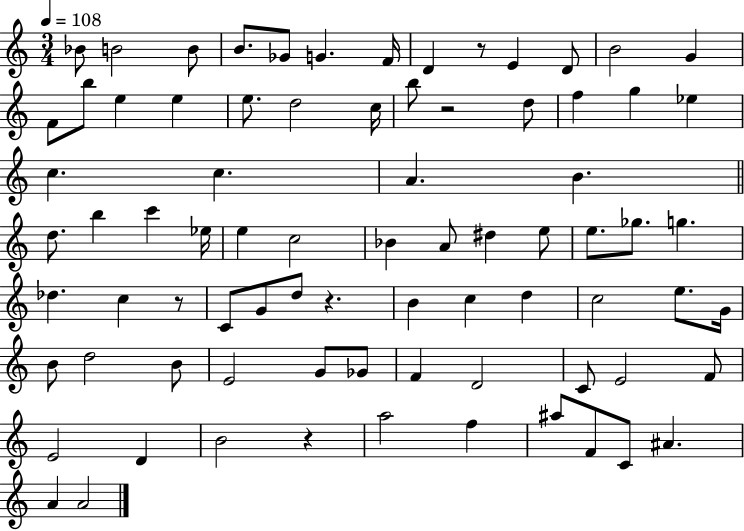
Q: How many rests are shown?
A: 5